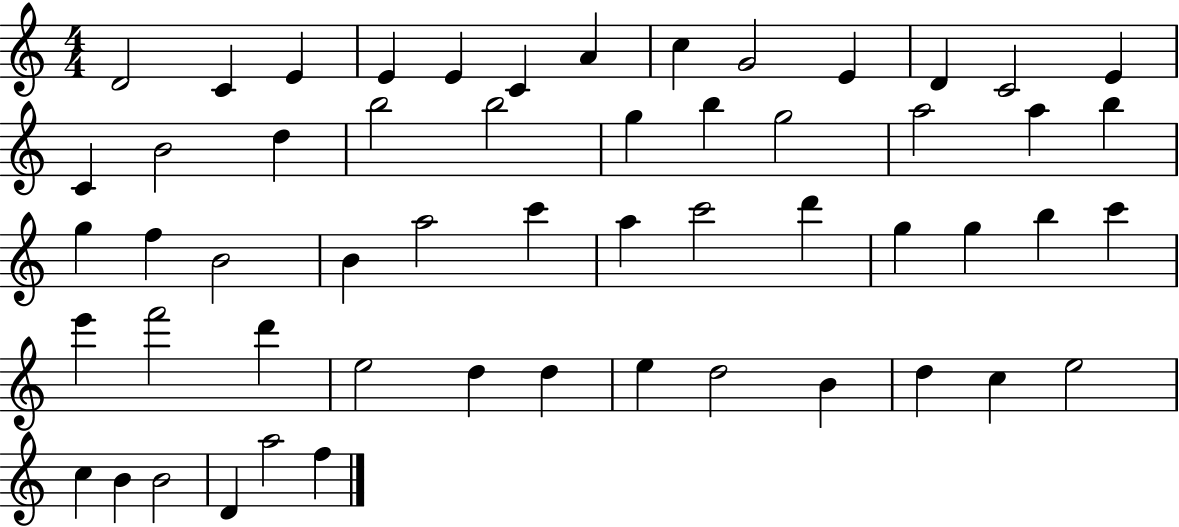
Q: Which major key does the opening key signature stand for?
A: C major